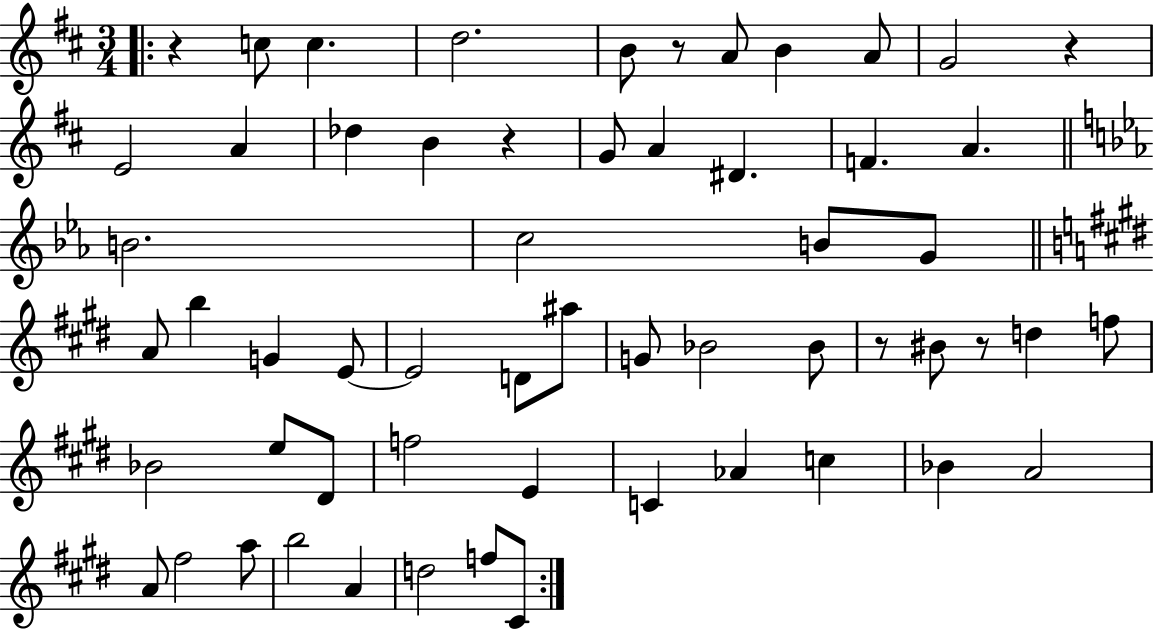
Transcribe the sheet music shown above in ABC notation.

X:1
T:
M:3/4
L:1/8
K:D
|: z2 =c =c3 | d6 | B z A B2 A | G4 z2 |
E4 A2 | _d2 B2 z2 | G A2 ^D3 | =F3 A3 ||
K:Eb
=B6 | c4 =B G ||
K:E
A b2 =G2 E- | E4 =D ^a | =G _B4 _B | z ^B z =d2 =f |
_B4 e D | =f4 E2 | =C2 _A2 =c2 | _B2 A4 |
A f4 a | b4 A2 | =d4 =f C :|